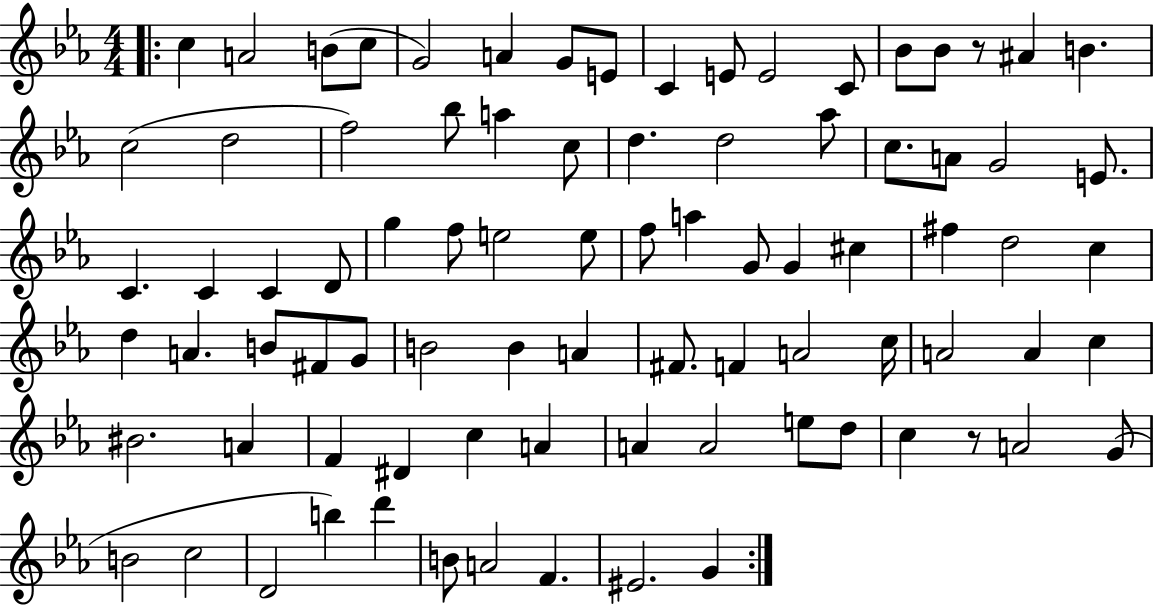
C5/q A4/h B4/e C5/e G4/h A4/q G4/e E4/e C4/q E4/e E4/h C4/e Bb4/e Bb4/e R/e A#4/q B4/q. C5/h D5/h F5/h Bb5/e A5/q C5/e D5/q. D5/h Ab5/e C5/e. A4/e G4/h E4/e. C4/q. C4/q C4/q D4/e G5/q F5/e E5/h E5/e F5/e A5/q G4/e G4/q C#5/q F#5/q D5/h C5/q D5/q A4/q. B4/e F#4/e G4/e B4/h B4/q A4/q F#4/e. F4/q A4/h C5/s A4/h A4/q C5/q B#4/h. A4/q F4/q D#4/q C5/q A4/q A4/q A4/h E5/e D5/e C5/q R/e A4/h G4/e B4/h C5/h D4/h B5/q D6/q B4/e A4/h F4/q. E#4/h. G4/q